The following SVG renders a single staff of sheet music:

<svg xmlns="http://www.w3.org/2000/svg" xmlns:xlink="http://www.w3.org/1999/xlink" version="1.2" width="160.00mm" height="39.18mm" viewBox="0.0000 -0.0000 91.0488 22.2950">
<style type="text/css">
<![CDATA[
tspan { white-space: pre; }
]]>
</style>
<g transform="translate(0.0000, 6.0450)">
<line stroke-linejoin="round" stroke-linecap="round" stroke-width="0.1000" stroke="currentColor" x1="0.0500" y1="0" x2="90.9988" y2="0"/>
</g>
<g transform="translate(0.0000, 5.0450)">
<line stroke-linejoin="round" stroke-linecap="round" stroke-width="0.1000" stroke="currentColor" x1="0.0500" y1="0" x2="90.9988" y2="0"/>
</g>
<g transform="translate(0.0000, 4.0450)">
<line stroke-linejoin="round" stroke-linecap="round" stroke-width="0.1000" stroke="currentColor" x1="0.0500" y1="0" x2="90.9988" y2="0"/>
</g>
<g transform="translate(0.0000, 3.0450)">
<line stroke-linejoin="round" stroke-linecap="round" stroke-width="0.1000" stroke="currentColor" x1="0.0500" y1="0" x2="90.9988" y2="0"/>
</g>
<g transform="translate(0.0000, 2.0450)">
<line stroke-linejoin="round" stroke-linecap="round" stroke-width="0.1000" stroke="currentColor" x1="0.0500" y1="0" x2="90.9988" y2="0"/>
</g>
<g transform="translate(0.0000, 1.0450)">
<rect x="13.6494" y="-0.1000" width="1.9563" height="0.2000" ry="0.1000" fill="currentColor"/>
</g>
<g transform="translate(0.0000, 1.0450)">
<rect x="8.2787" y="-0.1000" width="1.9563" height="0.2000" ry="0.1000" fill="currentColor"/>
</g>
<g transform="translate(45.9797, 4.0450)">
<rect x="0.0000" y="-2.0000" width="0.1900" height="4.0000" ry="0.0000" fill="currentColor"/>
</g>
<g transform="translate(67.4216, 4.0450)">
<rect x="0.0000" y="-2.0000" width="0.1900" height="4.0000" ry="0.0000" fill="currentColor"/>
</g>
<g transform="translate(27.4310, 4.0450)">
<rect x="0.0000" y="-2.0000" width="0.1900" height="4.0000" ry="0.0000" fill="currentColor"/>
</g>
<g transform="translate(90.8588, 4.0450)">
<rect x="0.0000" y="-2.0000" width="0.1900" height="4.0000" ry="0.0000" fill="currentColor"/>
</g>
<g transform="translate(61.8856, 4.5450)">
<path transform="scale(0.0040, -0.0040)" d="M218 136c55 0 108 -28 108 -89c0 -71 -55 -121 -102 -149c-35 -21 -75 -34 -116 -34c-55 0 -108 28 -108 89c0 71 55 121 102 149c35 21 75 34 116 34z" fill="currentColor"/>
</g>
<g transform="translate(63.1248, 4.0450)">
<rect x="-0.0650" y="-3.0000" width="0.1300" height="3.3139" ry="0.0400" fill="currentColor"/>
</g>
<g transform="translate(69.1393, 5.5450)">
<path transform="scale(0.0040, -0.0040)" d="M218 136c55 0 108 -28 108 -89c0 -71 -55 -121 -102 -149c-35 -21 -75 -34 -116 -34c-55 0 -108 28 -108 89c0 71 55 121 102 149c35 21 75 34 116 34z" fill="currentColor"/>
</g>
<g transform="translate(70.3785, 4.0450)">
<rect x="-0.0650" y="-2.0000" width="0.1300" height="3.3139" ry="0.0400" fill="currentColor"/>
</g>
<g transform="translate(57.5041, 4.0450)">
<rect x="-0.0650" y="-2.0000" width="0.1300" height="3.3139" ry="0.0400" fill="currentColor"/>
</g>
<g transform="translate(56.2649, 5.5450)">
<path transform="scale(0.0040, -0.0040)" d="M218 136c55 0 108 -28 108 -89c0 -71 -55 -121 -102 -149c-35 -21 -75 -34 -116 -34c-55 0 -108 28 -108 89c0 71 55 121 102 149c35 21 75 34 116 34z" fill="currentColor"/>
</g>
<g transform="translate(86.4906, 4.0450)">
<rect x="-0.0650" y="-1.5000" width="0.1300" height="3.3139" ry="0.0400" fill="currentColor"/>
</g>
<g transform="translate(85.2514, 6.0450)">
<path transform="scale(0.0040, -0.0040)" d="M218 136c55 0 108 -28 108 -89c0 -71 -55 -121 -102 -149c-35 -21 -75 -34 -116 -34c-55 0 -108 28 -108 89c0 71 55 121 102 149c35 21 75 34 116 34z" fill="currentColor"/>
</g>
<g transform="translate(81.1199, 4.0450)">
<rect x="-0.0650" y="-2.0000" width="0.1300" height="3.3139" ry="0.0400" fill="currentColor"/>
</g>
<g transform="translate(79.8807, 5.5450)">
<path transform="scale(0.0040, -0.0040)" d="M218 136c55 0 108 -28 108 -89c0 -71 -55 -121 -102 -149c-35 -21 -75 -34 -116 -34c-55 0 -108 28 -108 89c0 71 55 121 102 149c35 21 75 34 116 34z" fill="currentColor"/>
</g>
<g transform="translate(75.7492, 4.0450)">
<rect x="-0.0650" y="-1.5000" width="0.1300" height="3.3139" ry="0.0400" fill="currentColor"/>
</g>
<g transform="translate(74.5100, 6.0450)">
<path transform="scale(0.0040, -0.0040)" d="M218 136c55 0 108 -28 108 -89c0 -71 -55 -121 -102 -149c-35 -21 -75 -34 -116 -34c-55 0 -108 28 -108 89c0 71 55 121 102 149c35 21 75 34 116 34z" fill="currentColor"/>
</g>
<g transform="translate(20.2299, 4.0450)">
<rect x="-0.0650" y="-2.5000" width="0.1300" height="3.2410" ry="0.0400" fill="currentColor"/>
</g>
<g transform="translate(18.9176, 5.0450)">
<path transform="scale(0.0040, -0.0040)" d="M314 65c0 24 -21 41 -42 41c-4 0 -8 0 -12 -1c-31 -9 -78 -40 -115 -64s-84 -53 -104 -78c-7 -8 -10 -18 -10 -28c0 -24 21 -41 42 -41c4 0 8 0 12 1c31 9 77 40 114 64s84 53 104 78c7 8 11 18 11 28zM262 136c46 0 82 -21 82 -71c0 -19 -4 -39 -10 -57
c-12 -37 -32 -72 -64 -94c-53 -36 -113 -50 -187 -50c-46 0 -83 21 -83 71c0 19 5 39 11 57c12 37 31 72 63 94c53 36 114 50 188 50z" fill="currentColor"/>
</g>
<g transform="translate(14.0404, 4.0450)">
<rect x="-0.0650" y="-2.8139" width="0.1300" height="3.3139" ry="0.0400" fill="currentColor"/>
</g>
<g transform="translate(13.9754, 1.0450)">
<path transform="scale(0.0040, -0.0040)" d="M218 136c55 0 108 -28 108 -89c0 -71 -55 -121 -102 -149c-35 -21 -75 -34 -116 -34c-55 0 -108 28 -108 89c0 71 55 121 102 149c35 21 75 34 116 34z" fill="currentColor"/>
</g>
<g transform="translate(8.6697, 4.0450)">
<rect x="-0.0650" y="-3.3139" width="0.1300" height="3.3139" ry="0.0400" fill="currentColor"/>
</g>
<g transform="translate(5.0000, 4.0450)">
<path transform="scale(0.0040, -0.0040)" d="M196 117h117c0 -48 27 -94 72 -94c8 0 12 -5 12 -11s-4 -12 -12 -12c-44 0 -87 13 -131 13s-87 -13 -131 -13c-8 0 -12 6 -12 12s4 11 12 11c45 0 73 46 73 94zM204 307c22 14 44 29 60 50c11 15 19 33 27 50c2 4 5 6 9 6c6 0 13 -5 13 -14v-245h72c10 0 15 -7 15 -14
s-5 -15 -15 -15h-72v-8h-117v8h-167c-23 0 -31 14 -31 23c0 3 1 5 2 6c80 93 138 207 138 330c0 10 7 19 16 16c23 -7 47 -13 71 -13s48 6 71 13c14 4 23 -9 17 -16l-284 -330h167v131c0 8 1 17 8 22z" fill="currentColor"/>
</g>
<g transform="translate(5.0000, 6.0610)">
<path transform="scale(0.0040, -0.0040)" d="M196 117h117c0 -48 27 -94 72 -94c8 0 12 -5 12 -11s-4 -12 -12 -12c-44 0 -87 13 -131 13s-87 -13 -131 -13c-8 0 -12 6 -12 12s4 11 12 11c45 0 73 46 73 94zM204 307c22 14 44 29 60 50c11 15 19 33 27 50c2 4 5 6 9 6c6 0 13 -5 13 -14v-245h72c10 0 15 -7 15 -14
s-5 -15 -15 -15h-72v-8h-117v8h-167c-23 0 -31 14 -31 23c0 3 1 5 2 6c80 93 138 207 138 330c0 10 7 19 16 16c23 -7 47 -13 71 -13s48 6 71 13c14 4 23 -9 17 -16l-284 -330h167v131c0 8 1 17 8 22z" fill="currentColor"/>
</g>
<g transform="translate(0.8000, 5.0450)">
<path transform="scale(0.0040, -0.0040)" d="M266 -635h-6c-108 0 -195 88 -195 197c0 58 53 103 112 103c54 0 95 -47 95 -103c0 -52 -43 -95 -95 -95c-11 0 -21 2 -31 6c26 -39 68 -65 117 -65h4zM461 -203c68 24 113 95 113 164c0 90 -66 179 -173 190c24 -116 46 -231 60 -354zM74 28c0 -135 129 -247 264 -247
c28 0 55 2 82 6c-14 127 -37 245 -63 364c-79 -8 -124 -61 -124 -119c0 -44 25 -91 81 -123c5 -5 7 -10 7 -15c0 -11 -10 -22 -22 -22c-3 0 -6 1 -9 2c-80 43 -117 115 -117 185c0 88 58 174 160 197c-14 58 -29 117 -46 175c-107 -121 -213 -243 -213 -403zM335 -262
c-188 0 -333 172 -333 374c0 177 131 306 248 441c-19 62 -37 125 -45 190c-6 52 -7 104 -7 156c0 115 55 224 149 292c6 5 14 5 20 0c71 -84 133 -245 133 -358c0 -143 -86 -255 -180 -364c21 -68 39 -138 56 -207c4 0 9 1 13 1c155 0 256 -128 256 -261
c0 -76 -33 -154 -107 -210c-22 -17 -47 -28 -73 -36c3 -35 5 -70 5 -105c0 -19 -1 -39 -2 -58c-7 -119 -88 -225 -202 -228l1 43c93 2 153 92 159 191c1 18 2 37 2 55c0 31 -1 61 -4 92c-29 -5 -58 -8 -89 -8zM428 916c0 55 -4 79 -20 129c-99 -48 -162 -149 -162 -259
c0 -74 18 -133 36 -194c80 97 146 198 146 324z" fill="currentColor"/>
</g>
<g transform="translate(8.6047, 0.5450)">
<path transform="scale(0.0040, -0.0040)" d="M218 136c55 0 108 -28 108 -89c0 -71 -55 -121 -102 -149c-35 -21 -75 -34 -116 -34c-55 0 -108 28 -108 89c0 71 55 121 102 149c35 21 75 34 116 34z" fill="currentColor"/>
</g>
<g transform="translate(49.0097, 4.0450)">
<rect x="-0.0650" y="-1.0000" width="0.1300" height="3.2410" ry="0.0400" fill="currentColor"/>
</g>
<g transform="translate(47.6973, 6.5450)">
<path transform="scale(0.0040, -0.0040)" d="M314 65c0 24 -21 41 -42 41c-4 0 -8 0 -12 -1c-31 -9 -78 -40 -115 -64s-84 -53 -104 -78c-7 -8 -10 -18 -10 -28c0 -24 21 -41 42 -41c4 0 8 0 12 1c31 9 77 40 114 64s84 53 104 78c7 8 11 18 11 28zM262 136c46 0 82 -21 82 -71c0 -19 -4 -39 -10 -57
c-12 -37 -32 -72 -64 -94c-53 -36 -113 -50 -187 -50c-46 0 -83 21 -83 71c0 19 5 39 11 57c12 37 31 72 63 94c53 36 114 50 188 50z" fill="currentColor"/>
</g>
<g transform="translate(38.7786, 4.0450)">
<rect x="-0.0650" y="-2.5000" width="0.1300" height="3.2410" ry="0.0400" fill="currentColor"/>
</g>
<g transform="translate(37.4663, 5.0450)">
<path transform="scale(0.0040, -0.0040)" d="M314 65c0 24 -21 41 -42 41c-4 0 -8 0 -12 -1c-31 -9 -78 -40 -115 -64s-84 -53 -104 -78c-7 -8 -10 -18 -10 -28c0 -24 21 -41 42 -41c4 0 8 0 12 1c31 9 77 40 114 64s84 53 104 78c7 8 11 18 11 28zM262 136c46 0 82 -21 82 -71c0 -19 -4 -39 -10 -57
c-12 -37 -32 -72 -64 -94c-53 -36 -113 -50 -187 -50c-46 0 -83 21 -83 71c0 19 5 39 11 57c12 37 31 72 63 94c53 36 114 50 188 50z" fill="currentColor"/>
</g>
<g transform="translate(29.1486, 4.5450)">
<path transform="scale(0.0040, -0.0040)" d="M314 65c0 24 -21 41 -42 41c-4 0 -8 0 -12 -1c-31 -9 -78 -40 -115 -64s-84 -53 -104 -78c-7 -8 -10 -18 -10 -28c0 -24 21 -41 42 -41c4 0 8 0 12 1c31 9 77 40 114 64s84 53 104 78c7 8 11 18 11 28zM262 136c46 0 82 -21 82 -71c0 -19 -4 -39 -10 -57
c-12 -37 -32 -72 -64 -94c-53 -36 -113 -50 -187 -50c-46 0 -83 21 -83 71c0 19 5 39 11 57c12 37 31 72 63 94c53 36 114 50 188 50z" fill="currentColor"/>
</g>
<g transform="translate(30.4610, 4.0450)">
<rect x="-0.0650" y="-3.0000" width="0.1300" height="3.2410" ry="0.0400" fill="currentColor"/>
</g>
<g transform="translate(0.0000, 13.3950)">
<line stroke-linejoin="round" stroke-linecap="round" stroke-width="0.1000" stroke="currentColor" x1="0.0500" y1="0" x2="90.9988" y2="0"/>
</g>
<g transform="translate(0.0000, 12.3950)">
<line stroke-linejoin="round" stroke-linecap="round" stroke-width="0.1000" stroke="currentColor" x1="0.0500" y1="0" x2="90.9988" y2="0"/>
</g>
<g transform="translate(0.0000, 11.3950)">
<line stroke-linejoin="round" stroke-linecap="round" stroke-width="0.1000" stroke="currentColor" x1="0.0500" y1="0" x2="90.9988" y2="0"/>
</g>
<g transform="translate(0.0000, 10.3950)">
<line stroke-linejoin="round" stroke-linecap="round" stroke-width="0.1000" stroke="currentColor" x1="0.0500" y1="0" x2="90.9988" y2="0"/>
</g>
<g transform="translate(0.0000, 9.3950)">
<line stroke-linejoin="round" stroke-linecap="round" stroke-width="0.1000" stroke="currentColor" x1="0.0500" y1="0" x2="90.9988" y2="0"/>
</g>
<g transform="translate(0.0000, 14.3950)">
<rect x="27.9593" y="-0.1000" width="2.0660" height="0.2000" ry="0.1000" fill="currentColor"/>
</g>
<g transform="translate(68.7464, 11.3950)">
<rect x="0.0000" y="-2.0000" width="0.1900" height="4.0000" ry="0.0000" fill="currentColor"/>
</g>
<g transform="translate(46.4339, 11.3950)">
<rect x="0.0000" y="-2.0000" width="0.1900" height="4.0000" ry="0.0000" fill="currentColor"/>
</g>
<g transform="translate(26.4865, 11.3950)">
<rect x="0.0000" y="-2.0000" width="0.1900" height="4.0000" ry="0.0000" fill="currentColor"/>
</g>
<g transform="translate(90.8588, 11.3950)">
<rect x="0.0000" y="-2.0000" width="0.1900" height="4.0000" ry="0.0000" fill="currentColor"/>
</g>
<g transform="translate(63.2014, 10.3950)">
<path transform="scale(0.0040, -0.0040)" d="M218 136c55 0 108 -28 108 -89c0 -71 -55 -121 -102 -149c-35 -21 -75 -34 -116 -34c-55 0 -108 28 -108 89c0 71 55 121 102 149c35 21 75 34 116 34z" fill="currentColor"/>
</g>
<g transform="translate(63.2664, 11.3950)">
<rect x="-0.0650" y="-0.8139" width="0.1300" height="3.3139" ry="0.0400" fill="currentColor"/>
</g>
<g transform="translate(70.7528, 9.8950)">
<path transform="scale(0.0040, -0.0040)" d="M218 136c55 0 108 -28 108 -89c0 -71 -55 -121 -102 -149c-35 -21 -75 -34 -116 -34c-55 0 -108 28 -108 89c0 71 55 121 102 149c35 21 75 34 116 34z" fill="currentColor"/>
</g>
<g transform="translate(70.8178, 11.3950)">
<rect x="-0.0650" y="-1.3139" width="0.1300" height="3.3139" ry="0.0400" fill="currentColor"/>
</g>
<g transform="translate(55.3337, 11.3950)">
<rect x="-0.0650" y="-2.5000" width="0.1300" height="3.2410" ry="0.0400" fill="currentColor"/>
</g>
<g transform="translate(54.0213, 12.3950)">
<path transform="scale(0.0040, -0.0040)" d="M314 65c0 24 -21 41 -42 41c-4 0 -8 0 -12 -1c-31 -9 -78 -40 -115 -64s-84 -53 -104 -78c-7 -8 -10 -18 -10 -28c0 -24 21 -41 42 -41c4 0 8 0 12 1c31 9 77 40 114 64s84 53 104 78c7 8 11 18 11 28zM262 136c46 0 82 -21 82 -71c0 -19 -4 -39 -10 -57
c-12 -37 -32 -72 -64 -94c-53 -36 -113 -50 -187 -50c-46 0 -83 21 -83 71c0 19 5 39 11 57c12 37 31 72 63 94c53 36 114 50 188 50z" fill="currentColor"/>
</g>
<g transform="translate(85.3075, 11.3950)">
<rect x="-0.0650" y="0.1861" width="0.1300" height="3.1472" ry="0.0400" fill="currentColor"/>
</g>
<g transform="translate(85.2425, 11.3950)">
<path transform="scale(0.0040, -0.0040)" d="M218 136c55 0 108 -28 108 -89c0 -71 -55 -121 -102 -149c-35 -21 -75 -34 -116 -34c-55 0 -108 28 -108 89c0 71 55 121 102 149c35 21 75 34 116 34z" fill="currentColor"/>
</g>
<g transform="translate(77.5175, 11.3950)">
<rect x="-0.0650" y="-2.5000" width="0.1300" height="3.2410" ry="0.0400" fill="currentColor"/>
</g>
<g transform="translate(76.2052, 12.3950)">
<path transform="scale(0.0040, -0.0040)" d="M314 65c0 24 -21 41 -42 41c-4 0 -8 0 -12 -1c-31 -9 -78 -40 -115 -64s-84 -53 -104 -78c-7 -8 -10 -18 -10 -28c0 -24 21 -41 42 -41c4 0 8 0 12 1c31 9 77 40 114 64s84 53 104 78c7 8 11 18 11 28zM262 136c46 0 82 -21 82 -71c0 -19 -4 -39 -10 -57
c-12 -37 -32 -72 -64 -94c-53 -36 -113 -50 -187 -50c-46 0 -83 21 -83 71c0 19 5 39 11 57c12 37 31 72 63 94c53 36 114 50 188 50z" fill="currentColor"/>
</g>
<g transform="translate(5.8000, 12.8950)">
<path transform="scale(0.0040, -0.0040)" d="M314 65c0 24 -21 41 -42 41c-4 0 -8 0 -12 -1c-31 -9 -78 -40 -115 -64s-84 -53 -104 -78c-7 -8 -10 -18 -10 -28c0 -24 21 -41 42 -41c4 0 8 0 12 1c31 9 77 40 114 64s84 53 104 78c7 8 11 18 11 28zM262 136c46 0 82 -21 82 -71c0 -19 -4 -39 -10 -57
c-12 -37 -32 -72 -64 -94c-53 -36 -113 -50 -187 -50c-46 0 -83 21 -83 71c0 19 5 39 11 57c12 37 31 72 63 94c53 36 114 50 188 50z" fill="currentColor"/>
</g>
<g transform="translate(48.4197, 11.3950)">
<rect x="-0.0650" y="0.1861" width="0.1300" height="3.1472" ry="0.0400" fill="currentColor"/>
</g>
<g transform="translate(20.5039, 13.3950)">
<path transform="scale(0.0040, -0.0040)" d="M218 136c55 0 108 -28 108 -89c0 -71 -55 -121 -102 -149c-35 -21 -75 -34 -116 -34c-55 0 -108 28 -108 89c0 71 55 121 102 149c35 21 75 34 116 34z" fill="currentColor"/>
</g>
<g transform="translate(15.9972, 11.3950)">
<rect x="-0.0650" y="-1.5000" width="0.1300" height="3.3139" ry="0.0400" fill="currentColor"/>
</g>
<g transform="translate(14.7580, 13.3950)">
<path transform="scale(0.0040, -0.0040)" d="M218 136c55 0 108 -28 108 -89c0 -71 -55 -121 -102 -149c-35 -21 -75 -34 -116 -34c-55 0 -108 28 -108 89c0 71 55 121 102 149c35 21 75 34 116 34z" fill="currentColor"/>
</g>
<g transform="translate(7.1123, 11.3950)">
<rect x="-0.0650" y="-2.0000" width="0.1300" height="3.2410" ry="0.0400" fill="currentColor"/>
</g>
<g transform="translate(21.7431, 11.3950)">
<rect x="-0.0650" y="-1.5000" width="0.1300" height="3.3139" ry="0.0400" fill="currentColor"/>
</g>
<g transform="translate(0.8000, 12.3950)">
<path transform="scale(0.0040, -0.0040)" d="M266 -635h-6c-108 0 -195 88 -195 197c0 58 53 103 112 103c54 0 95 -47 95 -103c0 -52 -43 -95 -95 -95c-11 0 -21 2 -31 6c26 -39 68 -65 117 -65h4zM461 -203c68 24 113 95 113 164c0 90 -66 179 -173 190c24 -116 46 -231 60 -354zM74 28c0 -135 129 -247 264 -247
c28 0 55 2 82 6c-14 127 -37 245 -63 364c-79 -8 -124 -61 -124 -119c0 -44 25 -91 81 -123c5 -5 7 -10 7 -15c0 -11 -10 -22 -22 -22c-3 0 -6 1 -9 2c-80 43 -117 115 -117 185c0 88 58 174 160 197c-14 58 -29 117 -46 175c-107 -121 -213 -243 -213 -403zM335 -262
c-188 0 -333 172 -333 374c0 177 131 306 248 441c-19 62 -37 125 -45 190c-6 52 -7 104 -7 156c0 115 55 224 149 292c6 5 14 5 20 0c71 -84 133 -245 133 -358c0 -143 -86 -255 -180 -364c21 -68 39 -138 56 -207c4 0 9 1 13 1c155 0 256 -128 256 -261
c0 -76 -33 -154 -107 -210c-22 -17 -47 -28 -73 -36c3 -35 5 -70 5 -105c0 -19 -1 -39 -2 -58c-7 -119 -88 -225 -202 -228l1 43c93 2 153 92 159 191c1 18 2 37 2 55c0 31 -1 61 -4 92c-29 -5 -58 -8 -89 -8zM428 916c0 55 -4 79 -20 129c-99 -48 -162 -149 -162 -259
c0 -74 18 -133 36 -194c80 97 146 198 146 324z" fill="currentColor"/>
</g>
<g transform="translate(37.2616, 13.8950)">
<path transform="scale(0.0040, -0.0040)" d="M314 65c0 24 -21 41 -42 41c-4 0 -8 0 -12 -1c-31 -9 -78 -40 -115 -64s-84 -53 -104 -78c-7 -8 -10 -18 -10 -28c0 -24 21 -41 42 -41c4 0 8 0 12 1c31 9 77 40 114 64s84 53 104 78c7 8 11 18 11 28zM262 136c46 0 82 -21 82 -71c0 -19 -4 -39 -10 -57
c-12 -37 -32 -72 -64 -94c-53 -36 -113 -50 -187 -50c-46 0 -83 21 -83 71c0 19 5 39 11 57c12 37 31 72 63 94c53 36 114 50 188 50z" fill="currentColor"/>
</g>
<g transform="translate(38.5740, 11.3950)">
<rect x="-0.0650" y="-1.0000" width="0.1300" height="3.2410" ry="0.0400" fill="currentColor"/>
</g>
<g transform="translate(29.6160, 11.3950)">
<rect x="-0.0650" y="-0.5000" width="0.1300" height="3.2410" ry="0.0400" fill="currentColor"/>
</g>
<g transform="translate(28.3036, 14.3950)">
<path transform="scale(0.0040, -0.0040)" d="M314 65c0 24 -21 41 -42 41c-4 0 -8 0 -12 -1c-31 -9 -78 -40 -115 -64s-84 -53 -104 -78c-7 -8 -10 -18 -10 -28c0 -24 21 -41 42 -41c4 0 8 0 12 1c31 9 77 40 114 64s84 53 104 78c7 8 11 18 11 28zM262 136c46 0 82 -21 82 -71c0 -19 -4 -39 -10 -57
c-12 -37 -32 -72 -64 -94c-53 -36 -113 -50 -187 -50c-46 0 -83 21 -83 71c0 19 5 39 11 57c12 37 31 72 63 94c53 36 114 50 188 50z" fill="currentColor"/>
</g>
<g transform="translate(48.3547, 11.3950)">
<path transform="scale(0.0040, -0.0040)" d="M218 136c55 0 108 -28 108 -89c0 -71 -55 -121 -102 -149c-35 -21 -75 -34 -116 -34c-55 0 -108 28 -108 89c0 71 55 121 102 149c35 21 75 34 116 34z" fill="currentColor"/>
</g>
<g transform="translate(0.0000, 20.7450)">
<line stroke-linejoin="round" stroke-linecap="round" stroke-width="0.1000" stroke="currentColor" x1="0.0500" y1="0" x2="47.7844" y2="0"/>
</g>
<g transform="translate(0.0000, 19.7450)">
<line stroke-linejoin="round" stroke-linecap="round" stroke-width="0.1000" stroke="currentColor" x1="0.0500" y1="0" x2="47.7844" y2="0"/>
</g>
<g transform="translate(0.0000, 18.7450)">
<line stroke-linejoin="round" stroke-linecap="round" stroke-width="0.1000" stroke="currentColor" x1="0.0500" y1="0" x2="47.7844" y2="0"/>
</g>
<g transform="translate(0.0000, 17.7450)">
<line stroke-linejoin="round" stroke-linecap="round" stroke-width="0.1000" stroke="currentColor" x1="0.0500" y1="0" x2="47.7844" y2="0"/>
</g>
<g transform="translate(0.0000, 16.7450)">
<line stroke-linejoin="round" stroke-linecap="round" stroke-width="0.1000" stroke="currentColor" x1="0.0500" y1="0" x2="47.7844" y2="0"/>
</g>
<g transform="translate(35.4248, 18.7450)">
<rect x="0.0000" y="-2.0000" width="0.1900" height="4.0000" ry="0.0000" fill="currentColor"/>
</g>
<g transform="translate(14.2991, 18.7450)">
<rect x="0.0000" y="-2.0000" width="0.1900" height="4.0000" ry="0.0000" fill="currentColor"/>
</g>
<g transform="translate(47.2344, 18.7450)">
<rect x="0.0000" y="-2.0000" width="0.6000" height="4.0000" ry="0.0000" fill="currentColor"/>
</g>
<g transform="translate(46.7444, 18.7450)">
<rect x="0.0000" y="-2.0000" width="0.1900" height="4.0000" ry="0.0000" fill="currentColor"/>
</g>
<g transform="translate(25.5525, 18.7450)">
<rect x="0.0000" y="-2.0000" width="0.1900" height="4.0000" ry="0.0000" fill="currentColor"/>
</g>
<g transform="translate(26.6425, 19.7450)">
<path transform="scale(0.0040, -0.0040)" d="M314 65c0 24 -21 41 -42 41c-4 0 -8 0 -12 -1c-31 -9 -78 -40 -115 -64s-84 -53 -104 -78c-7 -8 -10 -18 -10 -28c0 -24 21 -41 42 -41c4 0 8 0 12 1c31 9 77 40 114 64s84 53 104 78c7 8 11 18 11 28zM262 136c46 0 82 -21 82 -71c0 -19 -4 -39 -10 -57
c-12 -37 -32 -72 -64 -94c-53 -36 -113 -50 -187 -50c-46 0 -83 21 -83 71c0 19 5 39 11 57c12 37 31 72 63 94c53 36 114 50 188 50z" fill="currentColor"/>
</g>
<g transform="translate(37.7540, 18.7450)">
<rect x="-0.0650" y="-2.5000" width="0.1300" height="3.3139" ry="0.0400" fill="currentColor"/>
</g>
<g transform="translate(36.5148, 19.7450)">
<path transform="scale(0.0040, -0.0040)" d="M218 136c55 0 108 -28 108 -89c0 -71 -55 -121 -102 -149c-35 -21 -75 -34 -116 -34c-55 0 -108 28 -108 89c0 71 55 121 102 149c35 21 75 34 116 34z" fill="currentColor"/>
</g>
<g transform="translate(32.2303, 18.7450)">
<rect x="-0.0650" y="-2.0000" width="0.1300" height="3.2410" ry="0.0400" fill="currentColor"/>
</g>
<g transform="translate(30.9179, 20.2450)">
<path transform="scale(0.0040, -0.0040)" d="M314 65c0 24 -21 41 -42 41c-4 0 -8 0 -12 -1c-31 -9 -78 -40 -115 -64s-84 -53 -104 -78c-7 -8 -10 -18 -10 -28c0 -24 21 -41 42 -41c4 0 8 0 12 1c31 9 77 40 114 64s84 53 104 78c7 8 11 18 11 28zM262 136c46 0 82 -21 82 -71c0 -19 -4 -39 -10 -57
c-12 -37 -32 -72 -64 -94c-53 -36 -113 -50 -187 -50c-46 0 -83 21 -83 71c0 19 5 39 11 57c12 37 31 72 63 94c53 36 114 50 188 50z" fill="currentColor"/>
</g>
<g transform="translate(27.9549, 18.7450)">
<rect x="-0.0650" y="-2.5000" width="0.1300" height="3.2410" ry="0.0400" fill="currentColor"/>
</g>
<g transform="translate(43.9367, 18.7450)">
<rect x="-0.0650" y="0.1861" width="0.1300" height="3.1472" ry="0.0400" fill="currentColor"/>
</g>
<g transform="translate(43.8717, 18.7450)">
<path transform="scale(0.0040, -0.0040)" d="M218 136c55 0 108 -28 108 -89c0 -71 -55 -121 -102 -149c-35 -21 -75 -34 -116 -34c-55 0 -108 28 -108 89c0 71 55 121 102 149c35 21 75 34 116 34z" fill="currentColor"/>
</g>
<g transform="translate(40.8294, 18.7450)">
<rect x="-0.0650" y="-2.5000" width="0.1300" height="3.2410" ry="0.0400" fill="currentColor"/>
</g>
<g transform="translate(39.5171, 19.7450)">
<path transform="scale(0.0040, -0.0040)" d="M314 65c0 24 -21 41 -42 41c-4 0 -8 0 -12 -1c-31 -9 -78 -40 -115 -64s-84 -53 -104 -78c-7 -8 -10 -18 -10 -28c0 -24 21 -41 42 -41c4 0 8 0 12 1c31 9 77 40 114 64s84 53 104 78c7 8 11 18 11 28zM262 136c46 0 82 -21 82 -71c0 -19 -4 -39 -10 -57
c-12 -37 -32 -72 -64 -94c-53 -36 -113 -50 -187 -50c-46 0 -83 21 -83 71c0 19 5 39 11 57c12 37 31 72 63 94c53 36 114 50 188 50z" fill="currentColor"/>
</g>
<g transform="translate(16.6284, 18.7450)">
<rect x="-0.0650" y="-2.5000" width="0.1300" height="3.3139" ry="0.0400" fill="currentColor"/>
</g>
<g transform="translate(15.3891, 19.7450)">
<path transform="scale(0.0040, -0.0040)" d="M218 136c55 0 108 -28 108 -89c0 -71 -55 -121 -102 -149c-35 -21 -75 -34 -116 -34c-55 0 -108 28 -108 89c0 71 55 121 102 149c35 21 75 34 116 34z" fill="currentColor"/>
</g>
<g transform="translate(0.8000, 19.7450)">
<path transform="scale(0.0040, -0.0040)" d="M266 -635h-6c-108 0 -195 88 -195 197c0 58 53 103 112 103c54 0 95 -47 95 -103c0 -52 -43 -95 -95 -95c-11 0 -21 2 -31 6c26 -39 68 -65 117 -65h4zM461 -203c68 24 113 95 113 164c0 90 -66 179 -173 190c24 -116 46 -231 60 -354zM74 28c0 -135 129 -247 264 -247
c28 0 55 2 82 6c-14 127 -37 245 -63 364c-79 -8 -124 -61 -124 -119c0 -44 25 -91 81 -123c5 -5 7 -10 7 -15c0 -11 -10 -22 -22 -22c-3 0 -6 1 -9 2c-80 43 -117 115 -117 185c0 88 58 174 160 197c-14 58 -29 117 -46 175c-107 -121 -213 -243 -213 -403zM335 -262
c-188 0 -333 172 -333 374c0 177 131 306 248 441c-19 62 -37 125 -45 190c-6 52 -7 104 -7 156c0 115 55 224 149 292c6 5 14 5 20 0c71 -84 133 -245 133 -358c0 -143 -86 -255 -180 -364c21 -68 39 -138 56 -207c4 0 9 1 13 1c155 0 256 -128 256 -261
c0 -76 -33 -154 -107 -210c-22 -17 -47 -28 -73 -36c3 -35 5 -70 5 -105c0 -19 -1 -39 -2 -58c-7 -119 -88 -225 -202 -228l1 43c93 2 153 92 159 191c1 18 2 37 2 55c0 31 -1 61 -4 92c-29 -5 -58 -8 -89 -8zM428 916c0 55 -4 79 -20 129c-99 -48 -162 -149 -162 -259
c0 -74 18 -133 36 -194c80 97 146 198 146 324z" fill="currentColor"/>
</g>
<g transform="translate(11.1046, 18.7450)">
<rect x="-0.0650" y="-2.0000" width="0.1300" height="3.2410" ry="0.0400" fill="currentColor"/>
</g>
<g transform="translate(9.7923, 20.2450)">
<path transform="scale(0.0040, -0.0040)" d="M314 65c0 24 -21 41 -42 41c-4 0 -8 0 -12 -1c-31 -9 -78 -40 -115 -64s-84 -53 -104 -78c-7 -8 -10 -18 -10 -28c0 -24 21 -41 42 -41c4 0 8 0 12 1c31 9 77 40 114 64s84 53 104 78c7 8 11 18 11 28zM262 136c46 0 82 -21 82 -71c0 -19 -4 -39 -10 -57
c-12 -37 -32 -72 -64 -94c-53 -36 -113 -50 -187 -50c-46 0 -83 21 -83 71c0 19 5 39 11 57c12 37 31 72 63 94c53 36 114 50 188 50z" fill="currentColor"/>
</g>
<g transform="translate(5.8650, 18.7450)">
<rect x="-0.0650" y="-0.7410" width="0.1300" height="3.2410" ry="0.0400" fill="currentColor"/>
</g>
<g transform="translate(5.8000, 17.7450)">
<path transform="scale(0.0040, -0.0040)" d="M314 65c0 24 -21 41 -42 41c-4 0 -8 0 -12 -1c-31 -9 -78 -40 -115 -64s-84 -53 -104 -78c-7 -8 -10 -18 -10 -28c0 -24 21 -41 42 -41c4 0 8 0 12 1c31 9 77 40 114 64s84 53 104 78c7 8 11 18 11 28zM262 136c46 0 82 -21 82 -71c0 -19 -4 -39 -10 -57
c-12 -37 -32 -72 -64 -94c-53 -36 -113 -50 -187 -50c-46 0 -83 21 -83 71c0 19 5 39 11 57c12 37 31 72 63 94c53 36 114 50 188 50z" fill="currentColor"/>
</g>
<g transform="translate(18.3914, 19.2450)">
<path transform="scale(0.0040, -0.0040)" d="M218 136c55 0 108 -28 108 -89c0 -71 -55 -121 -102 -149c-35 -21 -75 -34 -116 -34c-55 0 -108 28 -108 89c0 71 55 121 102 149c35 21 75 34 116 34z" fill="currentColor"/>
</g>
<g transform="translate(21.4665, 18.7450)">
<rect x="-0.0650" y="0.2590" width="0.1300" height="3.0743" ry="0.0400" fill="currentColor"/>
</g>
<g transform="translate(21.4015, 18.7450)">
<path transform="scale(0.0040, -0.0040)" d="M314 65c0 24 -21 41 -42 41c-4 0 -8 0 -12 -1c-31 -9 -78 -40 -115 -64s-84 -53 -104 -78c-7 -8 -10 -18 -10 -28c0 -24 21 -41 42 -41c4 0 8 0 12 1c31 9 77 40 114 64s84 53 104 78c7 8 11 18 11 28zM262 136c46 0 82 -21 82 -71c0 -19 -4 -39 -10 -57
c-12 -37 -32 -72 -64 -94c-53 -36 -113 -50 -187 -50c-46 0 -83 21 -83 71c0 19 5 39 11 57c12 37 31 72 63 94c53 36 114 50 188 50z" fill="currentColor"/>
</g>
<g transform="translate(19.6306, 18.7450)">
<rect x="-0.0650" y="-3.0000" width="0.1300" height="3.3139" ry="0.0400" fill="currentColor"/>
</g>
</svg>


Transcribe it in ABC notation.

X:1
T:
M:4/4
L:1/8
K:C
b2 a2 G4 | A4 G4 | D4 F2 A2 | F2 E2 F2 E2 |
F4 E2 E2 | C4 D4 | B2 G4 d2 | e2 G4 B2 |
d4 F4 | G2 A2 B4 | G4 F4 | G2 G4 B2 |]